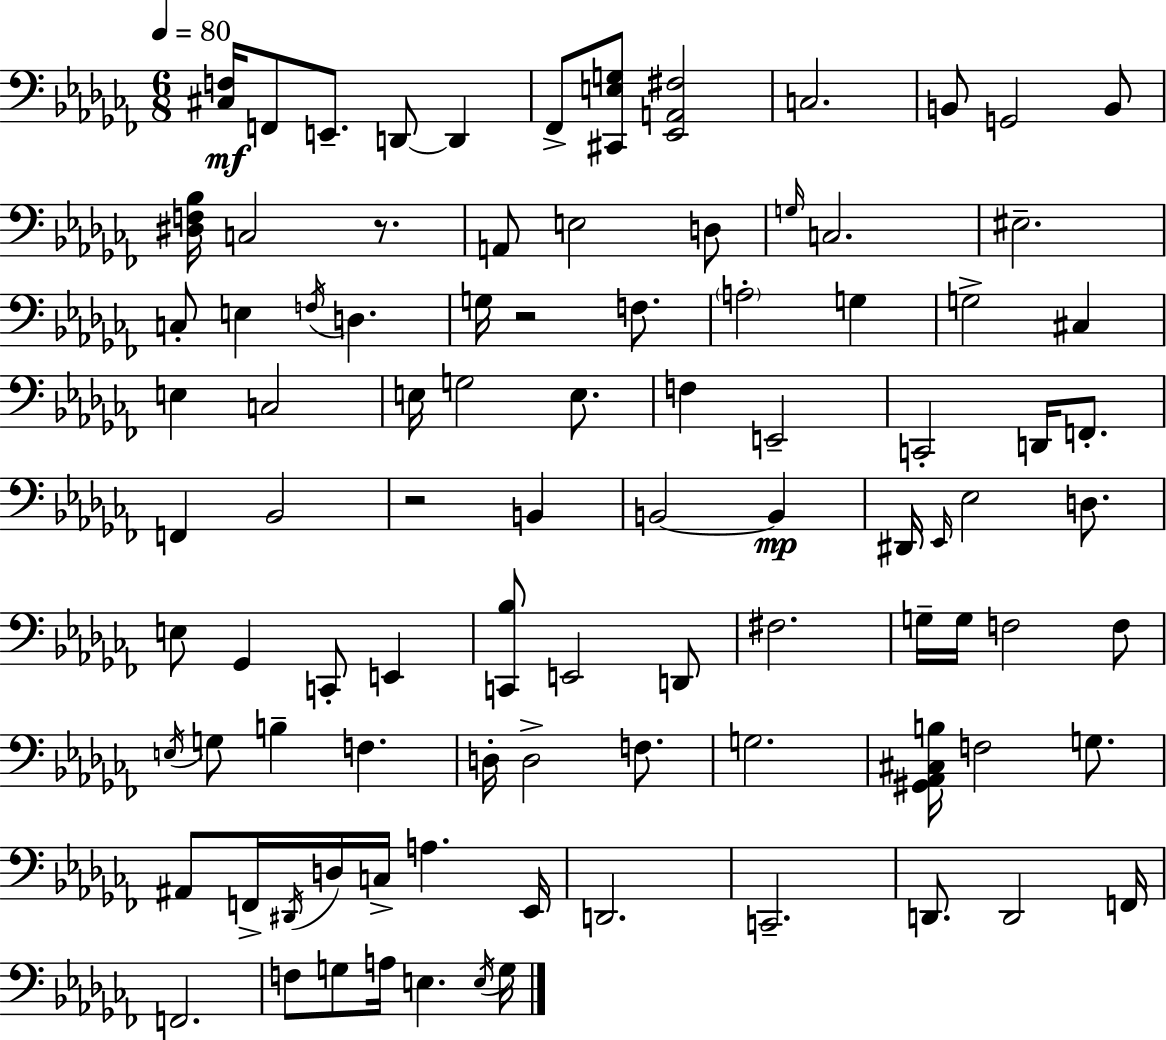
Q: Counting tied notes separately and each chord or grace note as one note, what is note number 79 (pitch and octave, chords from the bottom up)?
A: Eb2